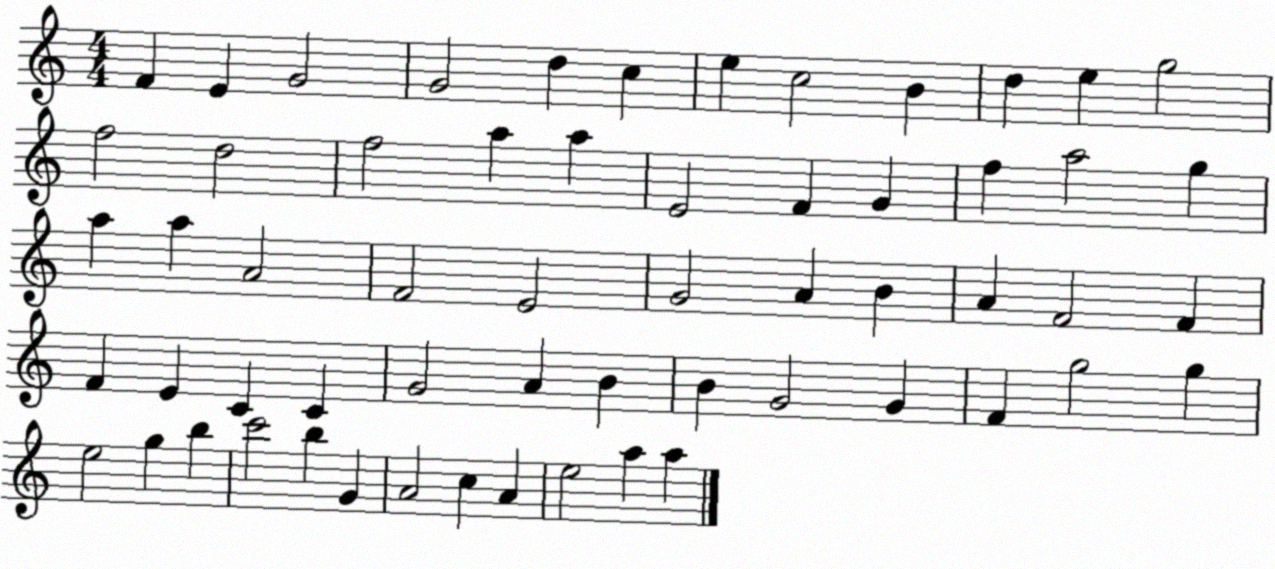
X:1
T:
M:4/4
L:1/8
K:C
F2 E2 G4 | G4 d2 c2 | e2 c4 B2 | d2 e2 g4 |
f4 d4 | f4 a2 a2 | E4 F2 G2 | f2 a4 g2 |
a2 a2 A4 | F4 E4 | G4 A2 B2 | A2 F4 F2 |
F2 E2 C2 C2 | G4 A2 B2 | B2 G4 G2 | F2 g4 g2 |
e4 g2 b2 | c'4 b2 G2 | A4 c2 A2 | e4 a2 a2 |]